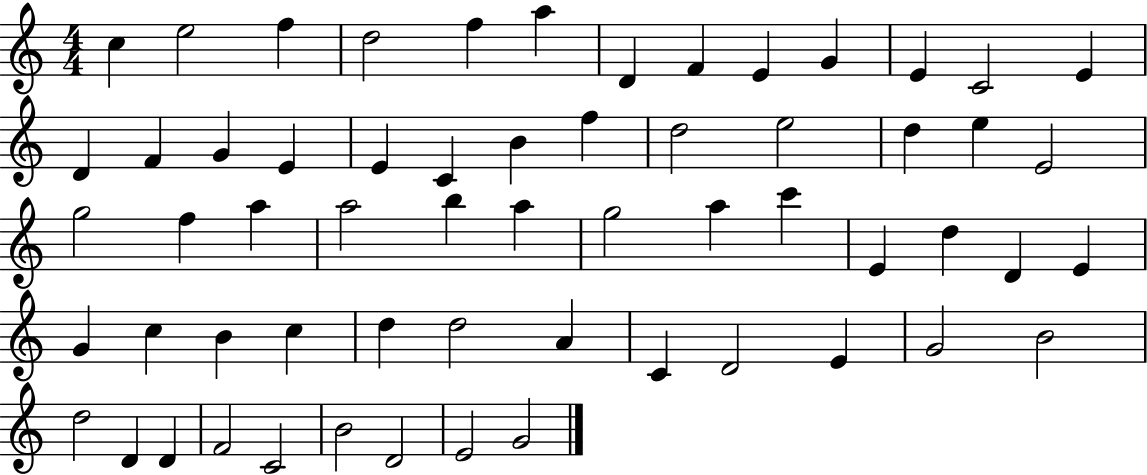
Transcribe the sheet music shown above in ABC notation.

X:1
T:
M:4/4
L:1/8
K:C
c2 e4 f2 | d4 f2 a2 | D2 F2 E2 G2 | E2 C4 E2 |
D2 F2 G2 E2 | E2 C2 B2 f2 | d4 e4 | d2 e2 E4 |
g4 f2 a2 | a4 b2 a2 | g4 a2 c'2 | E2 d2 D2 E2 |
G2 c2 B2 c2 | d2 d4 A2 | C2 D4 E2 | G4 B4 |
d4 D2 D2 | F4 C4 | B4 D4 | E4 G4 |]